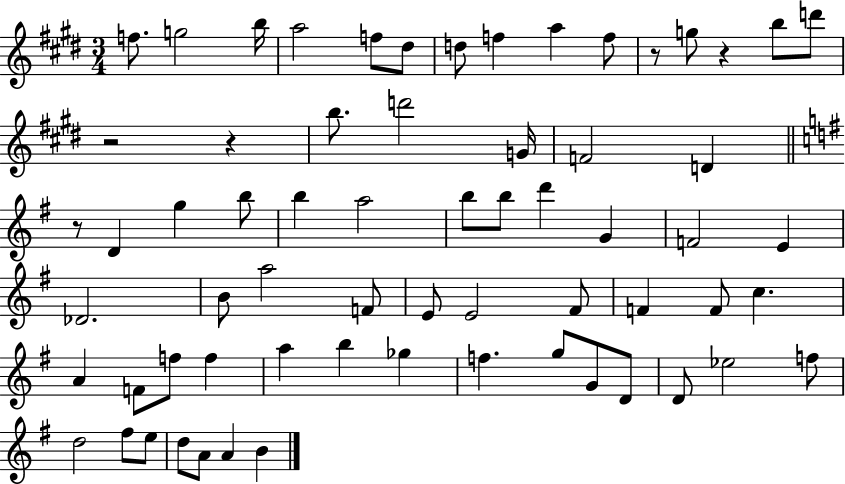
F5/e. G5/h B5/s A5/h F5/e D#5/e D5/e F5/q A5/q F5/e R/e G5/e R/q B5/e D6/e R/h R/q B5/e. D6/h G4/s F4/h D4/q R/e D4/q G5/q B5/e B5/q A5/h B5/e B5/e D6/q G4/q F4/h E4/q Db4/h. B4/e A5/h F4/e E4/e E4/h F#4/e F4/q F4/e C5/q. A4/q F4/e F5/e F5/q A5/q B5/q Gb5/q F5/q. G5/e G4/e D4/e D4/e Eb5/h F5/e D5/h F#5/e E5/e D5/e A4/e A4/q B4/q